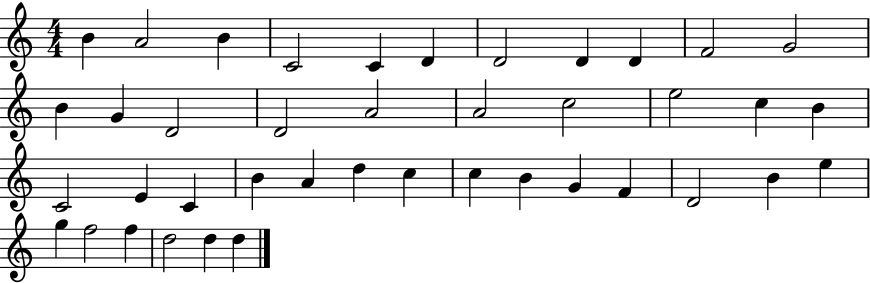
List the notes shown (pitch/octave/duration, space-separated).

B4/q A4/h B4/q C4/h C4/q D4/q D4/h D4/q D4/q F4/h G4/h B4/q G4/q D4/h D4/h A4/h A4/h C5/h E5/h C5/q B4/q C4/h E4/q C4/q B4/q A4/q D5/q C5/q C5/q B4/q G4/q F4/q D4/h B4/q E5/q G5/q F5/h F5/q D5/h D5/q D5/q